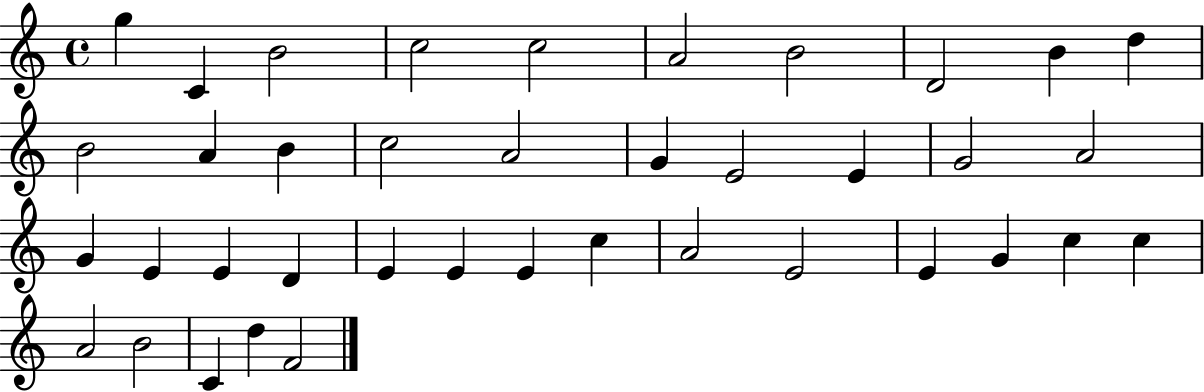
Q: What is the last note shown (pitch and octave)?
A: F4